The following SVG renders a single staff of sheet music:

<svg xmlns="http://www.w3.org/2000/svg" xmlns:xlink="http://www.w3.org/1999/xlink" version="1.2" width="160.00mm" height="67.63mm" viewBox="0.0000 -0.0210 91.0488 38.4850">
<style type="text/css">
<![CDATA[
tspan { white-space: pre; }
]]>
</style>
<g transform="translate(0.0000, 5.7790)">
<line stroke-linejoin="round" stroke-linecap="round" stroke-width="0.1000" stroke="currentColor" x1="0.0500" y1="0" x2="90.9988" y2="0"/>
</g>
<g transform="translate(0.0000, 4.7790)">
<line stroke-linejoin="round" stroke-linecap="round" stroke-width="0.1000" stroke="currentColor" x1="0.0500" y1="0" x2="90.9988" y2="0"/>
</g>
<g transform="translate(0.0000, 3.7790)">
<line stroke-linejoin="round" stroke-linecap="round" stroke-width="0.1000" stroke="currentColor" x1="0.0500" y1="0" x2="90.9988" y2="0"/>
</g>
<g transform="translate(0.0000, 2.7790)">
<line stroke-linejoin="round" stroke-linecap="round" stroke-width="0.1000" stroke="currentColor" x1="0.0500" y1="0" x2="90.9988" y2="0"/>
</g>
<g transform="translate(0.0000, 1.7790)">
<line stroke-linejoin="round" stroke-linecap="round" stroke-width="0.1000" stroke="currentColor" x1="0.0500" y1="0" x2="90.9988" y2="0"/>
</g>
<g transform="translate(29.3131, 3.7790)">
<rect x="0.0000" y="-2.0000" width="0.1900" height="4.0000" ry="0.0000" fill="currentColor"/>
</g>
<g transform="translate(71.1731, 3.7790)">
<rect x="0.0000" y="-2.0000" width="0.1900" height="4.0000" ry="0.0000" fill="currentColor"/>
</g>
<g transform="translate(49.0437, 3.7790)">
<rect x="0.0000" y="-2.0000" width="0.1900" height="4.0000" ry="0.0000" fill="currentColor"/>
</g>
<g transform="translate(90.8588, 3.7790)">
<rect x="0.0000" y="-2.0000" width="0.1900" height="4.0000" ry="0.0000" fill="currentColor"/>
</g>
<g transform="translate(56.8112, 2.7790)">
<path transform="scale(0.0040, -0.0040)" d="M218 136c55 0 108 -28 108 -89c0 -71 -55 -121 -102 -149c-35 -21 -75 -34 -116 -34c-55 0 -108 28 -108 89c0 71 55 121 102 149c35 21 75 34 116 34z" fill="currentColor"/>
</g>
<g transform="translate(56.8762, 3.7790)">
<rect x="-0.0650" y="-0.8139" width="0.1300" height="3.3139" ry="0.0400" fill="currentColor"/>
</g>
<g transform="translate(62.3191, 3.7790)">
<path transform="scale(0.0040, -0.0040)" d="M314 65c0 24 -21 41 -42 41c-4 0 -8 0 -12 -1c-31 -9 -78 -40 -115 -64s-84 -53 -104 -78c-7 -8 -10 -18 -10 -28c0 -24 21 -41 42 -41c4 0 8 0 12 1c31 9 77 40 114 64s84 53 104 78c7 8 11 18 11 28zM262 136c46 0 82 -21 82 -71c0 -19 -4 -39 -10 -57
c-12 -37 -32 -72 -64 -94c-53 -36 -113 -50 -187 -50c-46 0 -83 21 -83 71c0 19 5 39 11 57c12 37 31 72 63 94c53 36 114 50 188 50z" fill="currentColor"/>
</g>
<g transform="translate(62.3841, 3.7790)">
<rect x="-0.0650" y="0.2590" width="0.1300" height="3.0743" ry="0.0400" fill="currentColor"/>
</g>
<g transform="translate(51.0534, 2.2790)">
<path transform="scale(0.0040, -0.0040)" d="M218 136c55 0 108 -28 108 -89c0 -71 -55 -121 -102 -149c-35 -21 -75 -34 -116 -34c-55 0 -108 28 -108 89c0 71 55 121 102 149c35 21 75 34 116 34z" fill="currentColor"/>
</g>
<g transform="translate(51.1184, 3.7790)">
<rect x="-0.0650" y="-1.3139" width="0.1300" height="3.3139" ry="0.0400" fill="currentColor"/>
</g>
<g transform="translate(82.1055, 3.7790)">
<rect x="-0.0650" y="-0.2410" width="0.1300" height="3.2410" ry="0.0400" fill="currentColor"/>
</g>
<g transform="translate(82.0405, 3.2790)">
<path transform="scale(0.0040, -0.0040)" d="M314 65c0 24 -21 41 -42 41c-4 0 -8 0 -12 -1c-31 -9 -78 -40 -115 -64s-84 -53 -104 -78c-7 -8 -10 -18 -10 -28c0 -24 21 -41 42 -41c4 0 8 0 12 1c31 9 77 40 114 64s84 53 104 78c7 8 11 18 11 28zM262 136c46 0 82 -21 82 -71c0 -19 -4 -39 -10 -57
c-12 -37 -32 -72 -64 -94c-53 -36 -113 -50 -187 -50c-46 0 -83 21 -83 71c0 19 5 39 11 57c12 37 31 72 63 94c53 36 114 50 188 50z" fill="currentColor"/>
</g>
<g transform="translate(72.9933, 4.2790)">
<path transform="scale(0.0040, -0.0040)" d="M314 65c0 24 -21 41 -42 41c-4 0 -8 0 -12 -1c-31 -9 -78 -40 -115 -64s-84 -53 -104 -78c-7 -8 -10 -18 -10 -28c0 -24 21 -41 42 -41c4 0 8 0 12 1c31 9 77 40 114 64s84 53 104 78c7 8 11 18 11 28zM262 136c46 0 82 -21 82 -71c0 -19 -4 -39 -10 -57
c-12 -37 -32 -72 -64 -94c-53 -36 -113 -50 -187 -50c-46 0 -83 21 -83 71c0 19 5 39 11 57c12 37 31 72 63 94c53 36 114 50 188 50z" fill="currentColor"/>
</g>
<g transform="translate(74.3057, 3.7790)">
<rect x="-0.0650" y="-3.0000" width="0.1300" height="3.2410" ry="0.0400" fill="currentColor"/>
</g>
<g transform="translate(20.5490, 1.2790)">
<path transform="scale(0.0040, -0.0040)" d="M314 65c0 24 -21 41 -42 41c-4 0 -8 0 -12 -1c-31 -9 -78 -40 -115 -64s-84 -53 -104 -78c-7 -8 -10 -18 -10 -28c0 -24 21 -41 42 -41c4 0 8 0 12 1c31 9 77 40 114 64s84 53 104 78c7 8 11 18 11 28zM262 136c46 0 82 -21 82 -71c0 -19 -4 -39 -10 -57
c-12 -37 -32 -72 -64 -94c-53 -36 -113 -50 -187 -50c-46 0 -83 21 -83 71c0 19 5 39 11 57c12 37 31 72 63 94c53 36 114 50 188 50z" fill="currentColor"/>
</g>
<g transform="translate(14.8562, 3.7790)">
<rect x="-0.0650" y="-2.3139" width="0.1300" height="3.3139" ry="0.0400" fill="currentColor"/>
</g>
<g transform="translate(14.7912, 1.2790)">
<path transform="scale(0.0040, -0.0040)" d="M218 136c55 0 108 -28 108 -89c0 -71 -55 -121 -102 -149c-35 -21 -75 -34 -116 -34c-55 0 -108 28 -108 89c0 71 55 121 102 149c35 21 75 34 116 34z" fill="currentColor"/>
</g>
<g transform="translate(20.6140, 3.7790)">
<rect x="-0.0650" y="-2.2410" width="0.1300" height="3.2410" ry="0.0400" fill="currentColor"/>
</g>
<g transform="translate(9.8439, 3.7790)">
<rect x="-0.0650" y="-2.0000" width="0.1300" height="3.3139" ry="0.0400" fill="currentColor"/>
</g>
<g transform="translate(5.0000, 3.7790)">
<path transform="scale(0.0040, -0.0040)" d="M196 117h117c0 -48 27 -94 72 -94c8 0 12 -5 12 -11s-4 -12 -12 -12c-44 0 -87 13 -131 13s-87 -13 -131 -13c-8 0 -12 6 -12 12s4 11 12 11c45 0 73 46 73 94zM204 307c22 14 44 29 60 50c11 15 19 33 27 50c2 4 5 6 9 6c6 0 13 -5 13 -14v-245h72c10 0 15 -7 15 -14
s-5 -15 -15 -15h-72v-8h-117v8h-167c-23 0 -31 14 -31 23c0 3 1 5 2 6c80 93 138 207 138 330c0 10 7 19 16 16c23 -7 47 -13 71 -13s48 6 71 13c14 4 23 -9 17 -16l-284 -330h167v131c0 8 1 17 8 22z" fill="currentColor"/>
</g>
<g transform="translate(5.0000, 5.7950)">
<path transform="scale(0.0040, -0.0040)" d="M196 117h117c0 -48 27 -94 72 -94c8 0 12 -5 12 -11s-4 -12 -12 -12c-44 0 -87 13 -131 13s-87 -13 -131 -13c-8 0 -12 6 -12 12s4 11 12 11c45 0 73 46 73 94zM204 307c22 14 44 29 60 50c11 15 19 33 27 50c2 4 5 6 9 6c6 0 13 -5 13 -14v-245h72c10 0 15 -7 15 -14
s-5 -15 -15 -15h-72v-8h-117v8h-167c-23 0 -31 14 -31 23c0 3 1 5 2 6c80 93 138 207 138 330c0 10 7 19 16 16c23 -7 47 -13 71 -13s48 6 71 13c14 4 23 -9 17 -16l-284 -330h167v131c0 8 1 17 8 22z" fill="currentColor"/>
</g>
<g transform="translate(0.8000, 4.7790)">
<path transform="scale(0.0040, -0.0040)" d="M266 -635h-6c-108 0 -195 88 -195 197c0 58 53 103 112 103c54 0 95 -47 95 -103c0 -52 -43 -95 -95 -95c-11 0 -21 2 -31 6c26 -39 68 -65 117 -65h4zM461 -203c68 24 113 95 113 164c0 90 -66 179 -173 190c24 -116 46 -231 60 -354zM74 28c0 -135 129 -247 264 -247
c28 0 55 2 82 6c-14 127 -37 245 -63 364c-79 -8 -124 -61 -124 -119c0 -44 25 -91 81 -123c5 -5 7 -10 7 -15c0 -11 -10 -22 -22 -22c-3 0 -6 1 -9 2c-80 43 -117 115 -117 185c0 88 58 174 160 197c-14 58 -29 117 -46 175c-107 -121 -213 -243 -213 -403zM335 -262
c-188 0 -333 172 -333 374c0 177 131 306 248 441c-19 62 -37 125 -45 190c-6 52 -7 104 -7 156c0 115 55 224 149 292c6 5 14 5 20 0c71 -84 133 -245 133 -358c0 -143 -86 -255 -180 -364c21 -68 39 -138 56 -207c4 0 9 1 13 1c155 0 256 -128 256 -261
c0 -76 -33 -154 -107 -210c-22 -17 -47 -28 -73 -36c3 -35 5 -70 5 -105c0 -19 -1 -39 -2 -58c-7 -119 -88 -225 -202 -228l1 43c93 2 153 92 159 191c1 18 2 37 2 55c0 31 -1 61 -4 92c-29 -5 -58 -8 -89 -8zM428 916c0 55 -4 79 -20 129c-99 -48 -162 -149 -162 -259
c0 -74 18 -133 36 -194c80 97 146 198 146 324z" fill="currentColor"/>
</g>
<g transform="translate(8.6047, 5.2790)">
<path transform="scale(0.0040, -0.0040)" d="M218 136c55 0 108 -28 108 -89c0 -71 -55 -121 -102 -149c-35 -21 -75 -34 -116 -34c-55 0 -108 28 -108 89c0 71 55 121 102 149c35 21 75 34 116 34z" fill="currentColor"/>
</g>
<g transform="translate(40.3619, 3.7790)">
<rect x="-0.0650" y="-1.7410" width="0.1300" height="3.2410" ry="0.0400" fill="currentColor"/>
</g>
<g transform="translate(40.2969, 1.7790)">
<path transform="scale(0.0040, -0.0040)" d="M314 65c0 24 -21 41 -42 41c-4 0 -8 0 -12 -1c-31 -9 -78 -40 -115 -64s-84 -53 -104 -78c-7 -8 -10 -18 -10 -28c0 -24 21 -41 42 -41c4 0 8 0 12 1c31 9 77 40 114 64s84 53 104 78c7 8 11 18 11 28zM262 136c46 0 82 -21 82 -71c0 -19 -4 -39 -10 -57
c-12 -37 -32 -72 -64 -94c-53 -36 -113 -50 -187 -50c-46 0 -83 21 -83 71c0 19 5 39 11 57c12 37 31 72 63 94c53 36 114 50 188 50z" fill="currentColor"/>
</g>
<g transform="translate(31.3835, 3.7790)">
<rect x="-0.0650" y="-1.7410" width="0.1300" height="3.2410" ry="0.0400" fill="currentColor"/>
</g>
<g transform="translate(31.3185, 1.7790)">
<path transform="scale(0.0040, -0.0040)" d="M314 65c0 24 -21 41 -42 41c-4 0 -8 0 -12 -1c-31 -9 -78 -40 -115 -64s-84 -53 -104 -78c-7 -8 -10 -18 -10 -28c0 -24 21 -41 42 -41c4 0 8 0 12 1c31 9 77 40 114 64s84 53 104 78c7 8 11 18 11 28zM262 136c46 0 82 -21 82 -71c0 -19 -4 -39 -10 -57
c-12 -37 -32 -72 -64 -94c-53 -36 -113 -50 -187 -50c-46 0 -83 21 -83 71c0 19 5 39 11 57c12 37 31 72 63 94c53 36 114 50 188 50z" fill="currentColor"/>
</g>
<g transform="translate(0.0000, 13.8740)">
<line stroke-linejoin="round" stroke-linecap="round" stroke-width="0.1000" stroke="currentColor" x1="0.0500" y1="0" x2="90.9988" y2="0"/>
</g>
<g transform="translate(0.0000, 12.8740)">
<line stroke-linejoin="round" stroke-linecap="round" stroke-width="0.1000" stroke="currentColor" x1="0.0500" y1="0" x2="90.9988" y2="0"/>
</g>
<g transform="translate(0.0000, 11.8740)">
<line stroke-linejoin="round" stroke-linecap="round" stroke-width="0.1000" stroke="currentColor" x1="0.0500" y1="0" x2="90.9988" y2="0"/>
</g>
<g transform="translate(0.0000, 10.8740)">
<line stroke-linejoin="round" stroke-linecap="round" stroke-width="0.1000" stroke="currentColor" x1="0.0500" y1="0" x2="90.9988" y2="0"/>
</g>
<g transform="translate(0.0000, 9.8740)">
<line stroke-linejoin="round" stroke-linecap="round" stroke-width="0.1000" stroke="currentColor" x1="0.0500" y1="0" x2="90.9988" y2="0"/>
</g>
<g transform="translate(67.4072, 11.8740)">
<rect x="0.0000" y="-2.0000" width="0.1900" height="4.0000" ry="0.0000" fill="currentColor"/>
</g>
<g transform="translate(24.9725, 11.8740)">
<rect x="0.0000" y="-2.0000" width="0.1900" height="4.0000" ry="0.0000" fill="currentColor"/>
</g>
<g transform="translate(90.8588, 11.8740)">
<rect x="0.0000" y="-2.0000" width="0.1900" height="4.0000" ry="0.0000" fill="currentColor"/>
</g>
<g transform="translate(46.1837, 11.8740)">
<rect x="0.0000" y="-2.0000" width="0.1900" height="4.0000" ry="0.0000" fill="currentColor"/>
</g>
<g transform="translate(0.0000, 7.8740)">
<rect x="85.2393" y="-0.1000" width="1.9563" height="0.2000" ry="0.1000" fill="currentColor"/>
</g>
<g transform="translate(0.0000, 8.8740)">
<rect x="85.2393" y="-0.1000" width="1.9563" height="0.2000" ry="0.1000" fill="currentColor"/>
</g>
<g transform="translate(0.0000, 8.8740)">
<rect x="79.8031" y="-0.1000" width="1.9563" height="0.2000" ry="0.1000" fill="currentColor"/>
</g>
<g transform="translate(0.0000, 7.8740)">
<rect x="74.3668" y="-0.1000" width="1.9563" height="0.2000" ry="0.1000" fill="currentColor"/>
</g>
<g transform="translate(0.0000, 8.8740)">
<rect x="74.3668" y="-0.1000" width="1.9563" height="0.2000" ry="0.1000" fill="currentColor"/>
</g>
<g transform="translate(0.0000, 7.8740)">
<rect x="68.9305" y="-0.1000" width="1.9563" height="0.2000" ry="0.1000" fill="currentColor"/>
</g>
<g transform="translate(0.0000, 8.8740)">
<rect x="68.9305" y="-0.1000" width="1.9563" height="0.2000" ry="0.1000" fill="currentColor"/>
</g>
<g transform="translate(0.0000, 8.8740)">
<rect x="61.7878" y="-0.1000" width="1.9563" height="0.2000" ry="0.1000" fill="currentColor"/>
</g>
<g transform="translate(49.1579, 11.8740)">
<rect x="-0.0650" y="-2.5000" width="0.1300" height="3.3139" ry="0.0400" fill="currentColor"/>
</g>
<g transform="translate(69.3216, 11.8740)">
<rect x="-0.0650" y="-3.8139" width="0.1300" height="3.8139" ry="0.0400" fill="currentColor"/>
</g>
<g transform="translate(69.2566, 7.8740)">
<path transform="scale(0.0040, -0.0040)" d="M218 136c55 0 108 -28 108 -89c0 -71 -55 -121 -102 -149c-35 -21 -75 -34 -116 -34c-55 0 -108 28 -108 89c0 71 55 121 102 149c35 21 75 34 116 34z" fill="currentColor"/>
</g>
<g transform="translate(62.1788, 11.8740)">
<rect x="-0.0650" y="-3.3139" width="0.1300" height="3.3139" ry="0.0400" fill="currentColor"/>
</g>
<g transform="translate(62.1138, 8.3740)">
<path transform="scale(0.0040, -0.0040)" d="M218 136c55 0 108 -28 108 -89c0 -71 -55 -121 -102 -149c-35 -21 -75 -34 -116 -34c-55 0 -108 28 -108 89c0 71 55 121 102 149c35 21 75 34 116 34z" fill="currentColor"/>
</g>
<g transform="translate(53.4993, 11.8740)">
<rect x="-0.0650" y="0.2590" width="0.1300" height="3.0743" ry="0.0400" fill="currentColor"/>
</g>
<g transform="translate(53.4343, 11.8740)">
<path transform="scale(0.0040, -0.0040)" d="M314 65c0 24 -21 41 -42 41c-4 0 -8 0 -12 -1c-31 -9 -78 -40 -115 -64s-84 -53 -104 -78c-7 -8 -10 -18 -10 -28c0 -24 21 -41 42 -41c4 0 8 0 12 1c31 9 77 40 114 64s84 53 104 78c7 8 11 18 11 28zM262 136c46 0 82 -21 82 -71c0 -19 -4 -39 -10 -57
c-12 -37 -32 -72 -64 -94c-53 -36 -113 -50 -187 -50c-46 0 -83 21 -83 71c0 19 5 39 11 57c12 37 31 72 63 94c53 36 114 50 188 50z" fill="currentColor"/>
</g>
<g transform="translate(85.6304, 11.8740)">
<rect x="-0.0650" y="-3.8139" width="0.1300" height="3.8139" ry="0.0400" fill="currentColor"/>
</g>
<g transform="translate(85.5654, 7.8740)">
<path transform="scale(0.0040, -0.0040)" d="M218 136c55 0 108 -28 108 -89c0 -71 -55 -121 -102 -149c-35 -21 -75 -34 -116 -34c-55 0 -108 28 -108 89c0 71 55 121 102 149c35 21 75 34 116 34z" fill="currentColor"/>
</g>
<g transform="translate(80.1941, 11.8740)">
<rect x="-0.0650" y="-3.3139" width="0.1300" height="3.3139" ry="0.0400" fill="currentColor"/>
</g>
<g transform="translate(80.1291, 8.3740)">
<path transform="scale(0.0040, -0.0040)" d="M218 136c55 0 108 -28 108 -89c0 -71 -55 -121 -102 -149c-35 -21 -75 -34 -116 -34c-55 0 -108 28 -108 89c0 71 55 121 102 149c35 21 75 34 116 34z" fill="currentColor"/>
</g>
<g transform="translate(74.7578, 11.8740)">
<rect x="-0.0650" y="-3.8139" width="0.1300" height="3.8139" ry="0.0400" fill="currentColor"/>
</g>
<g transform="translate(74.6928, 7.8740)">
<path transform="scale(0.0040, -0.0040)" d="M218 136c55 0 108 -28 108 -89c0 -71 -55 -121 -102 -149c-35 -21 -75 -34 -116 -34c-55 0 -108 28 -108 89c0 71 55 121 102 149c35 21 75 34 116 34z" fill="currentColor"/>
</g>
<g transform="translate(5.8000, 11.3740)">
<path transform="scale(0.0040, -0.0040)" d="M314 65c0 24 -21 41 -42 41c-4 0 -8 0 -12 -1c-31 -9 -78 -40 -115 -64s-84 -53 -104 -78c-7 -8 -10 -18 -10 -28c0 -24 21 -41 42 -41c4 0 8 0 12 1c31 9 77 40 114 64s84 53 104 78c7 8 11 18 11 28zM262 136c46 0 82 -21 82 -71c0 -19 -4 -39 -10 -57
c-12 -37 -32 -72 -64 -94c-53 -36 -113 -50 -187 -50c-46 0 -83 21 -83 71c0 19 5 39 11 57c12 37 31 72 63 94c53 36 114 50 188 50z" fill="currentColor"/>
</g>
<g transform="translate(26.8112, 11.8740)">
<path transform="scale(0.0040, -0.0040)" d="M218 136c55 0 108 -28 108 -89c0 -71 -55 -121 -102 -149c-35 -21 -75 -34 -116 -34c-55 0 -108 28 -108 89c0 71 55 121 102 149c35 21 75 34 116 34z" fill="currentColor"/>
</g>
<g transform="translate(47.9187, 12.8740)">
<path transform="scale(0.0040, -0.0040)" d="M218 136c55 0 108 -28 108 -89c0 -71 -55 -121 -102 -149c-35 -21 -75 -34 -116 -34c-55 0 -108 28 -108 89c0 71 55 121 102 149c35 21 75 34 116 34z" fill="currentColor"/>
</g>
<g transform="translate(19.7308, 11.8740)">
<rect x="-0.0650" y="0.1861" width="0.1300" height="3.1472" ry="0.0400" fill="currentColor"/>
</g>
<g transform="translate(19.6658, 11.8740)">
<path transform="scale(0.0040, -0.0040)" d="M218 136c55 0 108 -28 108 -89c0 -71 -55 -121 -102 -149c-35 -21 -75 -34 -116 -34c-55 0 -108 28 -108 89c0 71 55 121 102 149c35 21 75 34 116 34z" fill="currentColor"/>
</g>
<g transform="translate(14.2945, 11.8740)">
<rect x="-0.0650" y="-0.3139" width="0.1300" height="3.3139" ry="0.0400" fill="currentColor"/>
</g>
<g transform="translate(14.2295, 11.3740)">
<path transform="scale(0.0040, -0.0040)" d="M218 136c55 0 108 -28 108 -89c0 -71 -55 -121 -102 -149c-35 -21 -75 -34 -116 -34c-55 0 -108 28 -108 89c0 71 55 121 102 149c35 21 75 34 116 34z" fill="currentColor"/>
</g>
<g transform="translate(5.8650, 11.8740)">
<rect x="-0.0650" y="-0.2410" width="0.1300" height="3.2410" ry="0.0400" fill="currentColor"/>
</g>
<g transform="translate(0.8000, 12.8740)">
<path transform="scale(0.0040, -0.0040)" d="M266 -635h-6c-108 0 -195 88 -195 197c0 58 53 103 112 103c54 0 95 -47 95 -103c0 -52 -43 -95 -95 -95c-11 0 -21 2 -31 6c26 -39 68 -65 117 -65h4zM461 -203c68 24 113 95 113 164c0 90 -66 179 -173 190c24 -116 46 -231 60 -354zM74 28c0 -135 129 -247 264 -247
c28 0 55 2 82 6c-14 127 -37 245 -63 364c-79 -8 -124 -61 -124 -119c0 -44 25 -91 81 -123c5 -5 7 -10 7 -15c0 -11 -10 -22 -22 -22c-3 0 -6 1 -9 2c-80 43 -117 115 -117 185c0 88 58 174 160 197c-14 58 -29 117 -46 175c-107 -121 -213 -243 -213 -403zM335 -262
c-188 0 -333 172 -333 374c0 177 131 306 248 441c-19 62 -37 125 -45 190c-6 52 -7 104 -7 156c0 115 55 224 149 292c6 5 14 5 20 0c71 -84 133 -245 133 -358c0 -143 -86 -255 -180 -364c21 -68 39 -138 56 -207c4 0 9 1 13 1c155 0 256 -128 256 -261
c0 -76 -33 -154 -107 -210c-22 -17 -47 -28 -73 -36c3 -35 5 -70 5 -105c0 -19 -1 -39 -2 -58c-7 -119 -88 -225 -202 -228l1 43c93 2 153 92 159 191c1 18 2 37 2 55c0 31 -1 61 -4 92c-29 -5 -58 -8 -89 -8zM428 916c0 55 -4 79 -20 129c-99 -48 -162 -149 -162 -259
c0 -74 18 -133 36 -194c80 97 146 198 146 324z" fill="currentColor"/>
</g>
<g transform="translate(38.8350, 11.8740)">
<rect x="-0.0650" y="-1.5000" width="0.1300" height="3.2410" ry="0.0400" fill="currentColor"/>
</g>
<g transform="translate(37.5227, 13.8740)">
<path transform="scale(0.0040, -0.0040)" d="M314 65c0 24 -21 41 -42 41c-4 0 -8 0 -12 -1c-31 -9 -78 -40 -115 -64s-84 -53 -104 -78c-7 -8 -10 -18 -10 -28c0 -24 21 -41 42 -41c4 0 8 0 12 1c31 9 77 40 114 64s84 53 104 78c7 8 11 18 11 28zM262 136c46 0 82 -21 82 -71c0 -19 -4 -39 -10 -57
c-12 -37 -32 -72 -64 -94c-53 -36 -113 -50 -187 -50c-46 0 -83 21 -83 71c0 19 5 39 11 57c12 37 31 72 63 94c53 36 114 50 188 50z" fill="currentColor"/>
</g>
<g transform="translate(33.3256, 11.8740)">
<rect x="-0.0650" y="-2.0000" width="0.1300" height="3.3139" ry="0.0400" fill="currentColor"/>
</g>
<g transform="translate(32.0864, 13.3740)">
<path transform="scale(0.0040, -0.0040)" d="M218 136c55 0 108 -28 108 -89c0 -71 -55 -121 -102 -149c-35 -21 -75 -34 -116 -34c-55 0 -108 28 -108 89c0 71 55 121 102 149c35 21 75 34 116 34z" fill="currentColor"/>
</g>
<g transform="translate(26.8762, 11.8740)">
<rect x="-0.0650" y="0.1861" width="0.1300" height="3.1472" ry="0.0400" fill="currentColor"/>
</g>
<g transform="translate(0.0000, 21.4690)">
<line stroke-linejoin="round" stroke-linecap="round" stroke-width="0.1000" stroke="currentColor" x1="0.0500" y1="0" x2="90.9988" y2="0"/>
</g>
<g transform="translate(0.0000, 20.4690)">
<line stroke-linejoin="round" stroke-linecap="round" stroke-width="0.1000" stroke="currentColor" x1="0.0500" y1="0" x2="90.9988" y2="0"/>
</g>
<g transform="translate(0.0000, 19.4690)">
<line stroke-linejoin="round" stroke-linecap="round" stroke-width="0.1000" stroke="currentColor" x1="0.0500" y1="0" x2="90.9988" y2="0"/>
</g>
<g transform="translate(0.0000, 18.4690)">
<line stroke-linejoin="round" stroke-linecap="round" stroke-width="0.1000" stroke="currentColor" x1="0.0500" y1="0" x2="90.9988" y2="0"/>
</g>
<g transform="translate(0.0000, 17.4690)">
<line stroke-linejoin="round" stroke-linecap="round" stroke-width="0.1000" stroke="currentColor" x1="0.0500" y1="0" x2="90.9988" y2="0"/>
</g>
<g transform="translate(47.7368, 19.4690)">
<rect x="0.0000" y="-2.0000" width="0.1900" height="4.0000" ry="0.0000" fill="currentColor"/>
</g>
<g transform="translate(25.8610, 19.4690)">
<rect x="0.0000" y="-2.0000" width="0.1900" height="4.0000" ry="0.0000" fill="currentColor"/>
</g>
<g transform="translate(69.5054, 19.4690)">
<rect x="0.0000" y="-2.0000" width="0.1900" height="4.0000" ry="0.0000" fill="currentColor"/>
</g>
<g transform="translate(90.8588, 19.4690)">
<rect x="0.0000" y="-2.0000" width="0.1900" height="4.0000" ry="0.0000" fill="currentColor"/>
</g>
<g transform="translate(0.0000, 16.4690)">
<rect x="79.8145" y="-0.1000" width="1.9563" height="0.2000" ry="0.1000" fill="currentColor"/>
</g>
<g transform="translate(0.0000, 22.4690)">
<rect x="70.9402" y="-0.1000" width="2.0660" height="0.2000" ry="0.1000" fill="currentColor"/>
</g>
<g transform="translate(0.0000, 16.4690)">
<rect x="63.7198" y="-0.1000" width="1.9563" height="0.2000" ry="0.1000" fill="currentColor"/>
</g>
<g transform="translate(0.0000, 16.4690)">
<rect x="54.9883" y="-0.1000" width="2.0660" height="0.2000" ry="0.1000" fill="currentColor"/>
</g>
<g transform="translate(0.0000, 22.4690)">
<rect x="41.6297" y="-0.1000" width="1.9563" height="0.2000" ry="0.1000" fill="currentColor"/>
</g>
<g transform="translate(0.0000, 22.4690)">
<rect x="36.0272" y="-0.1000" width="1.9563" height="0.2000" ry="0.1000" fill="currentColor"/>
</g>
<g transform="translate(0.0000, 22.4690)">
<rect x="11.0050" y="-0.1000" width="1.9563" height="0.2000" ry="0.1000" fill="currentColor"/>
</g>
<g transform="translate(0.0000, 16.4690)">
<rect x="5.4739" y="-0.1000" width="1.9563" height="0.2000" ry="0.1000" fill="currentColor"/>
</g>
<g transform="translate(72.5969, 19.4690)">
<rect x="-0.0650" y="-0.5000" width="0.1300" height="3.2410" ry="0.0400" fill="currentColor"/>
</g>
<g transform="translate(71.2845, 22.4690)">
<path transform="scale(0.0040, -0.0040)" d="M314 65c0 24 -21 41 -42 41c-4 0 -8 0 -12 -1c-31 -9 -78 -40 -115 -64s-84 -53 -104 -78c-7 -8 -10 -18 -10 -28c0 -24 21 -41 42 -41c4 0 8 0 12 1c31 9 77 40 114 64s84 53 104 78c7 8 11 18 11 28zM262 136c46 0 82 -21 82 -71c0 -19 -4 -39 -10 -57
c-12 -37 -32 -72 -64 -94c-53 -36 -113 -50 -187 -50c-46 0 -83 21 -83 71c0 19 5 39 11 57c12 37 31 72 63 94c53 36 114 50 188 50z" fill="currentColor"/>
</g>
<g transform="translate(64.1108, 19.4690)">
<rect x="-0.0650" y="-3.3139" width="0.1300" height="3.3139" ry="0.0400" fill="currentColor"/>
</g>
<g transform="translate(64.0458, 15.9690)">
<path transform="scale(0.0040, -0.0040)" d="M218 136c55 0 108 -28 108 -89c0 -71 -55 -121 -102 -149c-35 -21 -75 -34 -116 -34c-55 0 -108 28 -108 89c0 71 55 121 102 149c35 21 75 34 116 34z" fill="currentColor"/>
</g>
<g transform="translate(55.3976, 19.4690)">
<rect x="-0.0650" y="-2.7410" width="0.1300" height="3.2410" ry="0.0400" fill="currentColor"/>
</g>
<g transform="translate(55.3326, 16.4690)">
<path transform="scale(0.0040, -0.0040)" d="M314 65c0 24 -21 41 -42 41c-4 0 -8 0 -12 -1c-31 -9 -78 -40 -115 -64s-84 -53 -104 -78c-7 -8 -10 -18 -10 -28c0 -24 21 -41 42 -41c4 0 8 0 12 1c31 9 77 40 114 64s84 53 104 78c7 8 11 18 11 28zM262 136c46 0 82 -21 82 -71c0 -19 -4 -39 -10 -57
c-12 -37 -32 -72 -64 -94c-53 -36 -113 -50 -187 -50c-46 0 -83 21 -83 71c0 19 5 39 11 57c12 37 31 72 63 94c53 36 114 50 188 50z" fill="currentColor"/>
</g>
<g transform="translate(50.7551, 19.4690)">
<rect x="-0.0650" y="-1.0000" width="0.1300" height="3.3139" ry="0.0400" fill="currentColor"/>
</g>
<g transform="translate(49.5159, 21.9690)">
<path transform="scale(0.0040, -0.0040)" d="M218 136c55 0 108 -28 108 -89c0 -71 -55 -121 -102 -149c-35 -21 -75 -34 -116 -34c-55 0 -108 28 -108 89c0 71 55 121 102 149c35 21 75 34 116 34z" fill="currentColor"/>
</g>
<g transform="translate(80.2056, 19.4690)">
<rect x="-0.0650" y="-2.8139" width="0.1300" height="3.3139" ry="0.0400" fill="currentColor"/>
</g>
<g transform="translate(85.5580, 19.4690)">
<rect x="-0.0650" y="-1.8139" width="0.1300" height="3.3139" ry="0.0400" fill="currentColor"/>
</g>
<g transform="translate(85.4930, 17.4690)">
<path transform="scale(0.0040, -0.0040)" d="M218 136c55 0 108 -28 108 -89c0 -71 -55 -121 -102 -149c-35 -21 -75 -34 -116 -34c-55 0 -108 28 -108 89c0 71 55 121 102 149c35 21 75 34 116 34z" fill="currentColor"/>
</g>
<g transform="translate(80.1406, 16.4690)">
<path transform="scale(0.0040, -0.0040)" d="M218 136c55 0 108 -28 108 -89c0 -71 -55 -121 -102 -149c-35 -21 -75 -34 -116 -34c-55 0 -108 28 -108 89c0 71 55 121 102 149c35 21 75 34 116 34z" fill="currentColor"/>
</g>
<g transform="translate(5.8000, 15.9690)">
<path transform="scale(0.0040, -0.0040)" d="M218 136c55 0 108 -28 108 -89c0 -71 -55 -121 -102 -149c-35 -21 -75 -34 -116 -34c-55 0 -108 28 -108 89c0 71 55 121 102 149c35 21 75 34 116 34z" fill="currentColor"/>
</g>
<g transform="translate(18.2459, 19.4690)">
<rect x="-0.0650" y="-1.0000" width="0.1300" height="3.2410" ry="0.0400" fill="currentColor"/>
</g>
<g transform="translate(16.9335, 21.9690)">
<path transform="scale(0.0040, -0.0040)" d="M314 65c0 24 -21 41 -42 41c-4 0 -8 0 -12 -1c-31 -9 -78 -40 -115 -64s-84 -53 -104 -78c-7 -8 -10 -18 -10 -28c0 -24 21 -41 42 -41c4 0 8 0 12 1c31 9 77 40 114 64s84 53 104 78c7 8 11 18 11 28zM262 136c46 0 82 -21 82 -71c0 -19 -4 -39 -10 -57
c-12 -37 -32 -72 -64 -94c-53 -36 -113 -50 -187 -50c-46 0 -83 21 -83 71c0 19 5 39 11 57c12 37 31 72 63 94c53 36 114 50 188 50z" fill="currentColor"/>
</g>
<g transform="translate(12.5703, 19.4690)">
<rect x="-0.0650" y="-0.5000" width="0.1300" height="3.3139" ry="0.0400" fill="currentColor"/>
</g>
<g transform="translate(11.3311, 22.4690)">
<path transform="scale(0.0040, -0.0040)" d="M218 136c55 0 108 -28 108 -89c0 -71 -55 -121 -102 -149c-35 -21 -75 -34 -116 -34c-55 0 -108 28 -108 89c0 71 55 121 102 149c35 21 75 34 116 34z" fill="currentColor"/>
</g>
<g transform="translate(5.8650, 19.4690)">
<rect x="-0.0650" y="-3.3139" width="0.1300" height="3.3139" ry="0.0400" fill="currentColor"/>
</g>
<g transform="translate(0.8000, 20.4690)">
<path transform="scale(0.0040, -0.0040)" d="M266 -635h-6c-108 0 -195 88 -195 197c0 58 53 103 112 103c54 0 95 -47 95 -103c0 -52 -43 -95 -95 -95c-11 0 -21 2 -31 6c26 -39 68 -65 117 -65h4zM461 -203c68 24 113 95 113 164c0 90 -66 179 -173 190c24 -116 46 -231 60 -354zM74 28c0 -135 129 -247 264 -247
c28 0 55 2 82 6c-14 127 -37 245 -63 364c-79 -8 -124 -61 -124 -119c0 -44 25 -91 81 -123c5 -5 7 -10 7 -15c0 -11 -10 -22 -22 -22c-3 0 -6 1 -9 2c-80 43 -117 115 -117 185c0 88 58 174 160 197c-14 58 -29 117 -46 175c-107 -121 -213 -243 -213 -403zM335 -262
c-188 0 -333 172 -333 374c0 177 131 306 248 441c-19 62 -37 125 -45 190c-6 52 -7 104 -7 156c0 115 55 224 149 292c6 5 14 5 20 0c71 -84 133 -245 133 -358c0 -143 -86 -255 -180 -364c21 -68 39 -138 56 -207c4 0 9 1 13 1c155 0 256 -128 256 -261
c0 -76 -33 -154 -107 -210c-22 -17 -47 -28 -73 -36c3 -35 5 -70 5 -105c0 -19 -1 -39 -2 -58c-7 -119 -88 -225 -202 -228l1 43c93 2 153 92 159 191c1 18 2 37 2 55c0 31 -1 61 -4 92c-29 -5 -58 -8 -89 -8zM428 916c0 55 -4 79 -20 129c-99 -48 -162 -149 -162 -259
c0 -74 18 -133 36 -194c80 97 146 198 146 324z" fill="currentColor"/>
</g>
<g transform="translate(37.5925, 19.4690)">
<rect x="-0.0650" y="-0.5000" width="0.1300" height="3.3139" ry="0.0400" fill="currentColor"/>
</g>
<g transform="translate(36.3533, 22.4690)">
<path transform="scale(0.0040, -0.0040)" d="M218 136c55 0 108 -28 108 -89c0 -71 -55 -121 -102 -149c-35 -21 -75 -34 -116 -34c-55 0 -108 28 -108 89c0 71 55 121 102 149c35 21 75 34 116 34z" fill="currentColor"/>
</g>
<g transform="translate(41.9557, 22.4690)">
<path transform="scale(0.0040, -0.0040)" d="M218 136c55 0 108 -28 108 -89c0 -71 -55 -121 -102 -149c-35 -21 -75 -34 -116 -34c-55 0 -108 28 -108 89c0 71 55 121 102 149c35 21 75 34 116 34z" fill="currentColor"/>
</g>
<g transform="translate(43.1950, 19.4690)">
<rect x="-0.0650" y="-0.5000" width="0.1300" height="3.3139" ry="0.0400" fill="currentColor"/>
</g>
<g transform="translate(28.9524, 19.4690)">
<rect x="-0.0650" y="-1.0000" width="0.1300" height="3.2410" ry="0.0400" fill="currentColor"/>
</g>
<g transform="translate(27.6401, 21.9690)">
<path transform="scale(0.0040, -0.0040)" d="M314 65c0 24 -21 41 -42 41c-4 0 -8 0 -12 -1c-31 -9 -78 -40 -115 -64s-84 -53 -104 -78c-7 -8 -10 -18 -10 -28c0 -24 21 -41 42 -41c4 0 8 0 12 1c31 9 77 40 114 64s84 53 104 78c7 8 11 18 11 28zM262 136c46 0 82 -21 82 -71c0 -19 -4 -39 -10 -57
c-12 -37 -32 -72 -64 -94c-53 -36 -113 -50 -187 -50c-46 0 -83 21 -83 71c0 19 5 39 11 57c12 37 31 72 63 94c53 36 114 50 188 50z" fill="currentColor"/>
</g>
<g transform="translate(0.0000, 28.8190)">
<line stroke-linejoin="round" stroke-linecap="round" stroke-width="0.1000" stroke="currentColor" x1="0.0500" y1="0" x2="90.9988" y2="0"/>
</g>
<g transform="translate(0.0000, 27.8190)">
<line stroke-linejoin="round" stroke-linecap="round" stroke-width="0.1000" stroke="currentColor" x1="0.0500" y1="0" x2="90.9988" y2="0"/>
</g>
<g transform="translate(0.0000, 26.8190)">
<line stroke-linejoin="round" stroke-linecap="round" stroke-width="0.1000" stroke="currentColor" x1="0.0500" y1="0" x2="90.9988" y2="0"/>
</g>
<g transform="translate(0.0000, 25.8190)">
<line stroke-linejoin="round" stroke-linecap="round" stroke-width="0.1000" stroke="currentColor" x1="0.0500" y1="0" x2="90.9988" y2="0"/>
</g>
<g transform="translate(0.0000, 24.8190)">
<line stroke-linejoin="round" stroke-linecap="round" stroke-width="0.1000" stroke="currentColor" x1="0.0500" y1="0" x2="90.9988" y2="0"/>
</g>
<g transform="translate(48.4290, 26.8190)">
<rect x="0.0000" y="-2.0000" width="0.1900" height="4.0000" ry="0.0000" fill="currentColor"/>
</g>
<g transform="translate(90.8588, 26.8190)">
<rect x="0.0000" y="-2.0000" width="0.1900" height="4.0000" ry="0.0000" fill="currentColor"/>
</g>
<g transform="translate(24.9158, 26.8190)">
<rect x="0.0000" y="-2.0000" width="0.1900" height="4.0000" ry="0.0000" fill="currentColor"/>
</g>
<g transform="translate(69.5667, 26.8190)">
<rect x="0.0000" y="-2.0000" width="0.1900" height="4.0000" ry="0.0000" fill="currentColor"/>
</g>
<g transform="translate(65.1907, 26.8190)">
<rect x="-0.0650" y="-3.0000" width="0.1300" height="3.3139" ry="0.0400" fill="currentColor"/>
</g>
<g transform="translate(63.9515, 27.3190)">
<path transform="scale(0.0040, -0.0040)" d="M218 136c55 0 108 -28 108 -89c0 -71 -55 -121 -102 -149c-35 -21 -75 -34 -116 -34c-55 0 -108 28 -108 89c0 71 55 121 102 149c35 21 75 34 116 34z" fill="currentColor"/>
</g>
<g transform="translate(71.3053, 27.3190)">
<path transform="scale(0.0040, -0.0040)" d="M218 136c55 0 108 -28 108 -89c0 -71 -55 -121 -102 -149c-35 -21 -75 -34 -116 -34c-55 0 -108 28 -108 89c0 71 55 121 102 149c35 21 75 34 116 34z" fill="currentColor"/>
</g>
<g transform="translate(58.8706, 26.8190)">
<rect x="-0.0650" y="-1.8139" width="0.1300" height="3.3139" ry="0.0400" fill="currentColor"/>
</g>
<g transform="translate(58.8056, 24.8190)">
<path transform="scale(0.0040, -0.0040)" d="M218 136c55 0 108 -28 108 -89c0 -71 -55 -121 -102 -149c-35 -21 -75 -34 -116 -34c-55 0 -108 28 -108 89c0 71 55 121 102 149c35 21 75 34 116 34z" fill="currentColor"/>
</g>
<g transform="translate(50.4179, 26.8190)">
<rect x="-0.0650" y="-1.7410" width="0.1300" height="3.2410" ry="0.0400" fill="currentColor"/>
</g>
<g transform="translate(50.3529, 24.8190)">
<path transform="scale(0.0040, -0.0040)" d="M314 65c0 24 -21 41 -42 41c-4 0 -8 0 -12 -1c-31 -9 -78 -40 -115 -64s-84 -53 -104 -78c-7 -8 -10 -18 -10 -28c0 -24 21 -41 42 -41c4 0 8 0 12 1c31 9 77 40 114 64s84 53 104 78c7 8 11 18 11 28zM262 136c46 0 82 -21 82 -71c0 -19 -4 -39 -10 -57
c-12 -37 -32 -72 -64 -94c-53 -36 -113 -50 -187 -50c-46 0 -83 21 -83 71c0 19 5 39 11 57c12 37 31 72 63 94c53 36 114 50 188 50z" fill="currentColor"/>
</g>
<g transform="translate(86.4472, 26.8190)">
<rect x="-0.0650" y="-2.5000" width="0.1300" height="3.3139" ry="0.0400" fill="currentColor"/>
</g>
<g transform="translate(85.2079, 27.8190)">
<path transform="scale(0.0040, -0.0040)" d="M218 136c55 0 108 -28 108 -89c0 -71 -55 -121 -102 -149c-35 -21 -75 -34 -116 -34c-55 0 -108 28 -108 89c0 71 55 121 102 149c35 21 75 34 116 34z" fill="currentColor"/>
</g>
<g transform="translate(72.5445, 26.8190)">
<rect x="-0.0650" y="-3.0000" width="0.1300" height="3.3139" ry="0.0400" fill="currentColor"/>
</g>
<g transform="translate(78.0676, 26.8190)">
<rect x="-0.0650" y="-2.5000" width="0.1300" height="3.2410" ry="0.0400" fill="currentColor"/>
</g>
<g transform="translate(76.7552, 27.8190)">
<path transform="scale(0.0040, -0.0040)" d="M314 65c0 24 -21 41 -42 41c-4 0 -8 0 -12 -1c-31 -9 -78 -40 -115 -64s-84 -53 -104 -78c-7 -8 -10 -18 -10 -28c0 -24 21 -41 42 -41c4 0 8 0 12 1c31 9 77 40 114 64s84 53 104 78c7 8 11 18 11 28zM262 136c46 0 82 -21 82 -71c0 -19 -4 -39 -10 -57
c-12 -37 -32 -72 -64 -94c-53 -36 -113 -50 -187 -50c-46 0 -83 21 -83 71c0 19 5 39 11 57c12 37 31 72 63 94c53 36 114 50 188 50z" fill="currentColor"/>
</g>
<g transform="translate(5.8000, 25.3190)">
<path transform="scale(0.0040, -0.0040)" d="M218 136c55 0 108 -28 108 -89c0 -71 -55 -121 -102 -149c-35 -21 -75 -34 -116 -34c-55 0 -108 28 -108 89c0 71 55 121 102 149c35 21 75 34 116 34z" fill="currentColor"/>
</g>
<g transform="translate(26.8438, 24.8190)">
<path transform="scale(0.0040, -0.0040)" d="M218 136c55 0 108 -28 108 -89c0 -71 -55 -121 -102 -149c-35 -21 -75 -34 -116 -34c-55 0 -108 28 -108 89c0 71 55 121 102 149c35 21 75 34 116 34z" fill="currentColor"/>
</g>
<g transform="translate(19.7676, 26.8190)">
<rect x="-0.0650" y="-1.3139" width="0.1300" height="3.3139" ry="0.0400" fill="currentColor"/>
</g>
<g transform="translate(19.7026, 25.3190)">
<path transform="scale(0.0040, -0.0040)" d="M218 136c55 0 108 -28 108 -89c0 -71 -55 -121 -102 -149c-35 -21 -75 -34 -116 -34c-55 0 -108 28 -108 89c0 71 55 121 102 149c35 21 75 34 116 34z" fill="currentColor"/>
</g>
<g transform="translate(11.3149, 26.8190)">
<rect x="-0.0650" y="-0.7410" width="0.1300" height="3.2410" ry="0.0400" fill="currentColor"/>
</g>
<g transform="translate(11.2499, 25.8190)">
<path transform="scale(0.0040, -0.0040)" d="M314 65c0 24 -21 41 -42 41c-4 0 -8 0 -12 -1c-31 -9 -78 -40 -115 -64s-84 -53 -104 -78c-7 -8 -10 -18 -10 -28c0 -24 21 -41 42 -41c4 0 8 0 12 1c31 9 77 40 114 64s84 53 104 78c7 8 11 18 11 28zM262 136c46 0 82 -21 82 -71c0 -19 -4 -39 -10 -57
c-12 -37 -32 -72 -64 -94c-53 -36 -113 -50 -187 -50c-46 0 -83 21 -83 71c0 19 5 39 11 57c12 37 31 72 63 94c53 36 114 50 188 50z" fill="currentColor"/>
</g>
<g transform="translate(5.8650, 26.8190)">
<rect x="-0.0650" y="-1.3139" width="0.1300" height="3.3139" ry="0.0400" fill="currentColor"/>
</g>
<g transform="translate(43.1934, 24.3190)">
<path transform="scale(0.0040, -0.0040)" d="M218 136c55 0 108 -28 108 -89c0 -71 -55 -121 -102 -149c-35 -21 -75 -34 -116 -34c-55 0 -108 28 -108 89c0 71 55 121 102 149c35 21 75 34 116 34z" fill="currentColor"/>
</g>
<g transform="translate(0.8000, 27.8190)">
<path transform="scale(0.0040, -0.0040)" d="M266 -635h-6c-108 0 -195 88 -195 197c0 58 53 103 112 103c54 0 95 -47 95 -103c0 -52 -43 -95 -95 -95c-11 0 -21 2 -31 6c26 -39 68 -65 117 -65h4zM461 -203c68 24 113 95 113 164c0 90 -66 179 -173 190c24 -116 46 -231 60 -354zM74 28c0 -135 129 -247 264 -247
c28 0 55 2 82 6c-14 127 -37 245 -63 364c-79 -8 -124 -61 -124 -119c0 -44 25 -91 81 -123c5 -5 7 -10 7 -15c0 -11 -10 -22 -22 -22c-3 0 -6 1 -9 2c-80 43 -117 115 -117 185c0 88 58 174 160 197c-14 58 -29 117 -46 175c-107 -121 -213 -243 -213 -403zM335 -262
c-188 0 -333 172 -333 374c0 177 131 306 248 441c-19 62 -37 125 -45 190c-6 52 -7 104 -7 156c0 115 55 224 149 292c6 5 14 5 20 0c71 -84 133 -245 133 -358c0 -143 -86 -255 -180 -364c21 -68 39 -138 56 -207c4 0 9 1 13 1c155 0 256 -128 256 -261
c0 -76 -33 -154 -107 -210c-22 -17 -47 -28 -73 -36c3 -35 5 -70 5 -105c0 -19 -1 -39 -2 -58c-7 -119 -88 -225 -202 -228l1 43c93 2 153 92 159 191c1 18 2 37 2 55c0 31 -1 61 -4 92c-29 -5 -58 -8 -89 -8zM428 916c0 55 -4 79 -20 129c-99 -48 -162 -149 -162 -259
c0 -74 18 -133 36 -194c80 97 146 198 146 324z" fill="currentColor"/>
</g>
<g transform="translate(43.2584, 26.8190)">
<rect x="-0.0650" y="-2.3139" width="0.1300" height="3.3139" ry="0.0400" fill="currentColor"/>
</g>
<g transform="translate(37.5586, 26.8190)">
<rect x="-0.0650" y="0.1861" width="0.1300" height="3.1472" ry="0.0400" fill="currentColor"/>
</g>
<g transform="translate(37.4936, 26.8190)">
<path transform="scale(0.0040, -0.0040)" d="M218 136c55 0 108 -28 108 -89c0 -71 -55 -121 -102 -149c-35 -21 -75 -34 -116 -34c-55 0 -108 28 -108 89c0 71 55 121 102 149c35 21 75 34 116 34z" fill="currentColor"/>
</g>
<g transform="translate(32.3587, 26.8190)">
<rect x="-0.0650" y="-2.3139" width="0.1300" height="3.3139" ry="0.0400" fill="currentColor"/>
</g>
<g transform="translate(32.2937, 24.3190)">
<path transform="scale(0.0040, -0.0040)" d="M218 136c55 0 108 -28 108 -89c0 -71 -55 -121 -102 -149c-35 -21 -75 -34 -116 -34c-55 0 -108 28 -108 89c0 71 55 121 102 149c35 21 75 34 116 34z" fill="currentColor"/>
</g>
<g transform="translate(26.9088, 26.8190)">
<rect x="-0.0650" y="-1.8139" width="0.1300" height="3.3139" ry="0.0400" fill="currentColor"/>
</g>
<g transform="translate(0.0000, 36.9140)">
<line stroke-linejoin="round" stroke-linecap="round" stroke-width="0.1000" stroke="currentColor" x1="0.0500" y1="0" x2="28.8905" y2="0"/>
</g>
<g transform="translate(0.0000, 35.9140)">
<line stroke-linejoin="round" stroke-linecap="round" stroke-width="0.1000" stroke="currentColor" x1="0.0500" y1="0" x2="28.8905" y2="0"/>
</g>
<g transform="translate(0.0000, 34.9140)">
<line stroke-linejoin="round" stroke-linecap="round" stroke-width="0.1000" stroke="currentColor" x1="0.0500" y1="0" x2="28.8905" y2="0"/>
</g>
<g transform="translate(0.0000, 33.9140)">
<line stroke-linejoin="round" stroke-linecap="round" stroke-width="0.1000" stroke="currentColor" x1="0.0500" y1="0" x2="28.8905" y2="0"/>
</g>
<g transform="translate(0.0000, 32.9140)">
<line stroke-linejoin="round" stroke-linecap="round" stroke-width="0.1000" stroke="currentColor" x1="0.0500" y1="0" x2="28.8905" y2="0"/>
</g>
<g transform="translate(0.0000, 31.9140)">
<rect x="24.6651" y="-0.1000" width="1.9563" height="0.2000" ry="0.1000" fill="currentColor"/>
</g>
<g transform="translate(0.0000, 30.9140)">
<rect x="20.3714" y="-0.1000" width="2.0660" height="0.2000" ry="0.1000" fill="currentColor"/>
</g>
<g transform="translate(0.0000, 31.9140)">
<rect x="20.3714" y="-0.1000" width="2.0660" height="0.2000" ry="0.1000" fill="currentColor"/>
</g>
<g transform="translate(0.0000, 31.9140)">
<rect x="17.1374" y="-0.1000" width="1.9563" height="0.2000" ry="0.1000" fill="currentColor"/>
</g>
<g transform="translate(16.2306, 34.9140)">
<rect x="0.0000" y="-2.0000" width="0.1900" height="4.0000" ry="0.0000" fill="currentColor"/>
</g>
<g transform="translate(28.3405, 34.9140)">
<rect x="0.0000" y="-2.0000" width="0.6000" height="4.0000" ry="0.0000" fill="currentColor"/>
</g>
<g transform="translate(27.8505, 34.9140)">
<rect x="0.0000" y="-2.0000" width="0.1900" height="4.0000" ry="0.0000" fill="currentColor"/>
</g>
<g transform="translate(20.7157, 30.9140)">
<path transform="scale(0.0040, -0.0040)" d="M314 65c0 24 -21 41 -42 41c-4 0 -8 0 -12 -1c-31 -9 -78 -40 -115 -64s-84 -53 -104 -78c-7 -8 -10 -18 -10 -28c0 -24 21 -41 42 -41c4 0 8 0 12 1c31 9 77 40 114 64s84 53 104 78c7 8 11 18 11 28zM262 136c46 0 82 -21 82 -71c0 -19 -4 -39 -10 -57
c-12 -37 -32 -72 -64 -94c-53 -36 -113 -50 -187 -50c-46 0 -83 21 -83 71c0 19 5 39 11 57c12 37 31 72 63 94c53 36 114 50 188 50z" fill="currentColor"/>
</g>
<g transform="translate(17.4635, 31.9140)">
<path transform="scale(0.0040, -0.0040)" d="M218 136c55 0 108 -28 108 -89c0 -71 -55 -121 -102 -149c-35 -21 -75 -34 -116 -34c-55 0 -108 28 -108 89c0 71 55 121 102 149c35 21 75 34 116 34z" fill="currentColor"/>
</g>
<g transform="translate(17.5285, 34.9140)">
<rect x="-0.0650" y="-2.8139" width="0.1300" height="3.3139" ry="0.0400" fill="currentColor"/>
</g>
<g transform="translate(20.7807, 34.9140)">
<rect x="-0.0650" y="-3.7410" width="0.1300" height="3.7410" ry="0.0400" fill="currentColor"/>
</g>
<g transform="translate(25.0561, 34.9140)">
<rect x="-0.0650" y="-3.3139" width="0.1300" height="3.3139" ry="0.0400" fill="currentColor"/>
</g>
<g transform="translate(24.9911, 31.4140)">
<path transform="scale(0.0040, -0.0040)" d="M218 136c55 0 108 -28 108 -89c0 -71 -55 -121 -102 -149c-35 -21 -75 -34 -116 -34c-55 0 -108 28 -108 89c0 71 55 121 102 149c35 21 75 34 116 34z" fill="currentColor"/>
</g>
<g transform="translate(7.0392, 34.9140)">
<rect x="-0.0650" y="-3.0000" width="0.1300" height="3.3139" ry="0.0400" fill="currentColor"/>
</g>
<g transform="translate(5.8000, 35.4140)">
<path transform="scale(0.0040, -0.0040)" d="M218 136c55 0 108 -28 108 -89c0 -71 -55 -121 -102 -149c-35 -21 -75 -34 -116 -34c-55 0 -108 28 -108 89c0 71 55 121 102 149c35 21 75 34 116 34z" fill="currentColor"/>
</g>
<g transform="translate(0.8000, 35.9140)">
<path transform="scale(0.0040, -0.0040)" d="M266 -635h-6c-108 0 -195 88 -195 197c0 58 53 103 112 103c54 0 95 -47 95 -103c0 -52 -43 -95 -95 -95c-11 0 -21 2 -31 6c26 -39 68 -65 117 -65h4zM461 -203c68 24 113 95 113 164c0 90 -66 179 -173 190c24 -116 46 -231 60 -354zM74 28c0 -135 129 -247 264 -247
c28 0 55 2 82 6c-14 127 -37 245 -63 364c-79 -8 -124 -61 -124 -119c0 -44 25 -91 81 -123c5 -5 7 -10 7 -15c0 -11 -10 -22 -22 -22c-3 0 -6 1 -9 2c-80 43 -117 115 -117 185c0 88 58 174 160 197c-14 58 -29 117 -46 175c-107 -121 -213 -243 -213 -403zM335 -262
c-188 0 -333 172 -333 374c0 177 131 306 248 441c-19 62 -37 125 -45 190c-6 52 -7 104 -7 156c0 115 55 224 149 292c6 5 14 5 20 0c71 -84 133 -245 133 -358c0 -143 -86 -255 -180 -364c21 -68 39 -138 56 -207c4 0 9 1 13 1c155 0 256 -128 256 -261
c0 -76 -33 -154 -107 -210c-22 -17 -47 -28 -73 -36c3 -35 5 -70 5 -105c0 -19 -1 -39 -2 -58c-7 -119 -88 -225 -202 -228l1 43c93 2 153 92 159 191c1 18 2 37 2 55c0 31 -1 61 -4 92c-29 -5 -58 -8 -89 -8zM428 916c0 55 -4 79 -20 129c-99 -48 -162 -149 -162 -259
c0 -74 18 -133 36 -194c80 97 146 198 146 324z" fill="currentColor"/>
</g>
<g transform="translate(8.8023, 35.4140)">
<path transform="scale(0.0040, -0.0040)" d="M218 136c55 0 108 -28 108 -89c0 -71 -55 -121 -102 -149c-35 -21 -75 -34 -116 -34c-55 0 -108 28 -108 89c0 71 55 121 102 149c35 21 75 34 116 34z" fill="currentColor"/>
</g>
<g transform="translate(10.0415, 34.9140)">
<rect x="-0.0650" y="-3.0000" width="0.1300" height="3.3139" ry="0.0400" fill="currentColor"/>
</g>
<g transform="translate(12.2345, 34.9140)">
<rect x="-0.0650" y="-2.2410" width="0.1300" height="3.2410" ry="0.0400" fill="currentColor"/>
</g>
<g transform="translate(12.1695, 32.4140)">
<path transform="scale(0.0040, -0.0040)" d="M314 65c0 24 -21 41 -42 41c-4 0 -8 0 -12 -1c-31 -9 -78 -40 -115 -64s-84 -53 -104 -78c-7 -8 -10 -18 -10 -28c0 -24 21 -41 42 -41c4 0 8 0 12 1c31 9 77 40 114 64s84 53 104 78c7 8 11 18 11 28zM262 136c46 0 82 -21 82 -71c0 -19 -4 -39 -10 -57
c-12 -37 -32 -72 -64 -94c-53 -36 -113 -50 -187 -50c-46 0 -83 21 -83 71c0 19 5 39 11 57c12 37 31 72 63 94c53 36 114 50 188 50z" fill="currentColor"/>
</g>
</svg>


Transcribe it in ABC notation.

X:1
T:
M:4/4
L:1/8
K:C
F2 g2 g4 | f4 f4 | e2 d2 B4 | A4 c4 |
c4 c2 B2 | B2 F2 E4 | G2 B4 b2 | c'2 c'2 b2 c'2 |
b2 C2 D4 | D4 C2 C2 | D2 a4 b2 | C4 a2 f2 |
e2 d4 e2 | f2 g2 B2 g2 | f4 f2 A2 | A2 G4 G2 |
A2 A2 g4 | a2 c'4 b2 |]